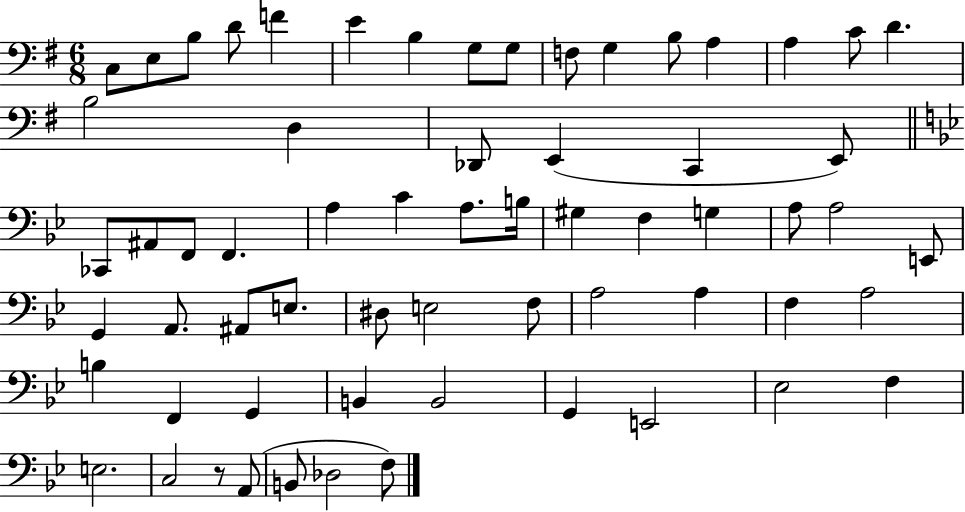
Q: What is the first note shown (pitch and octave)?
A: C3